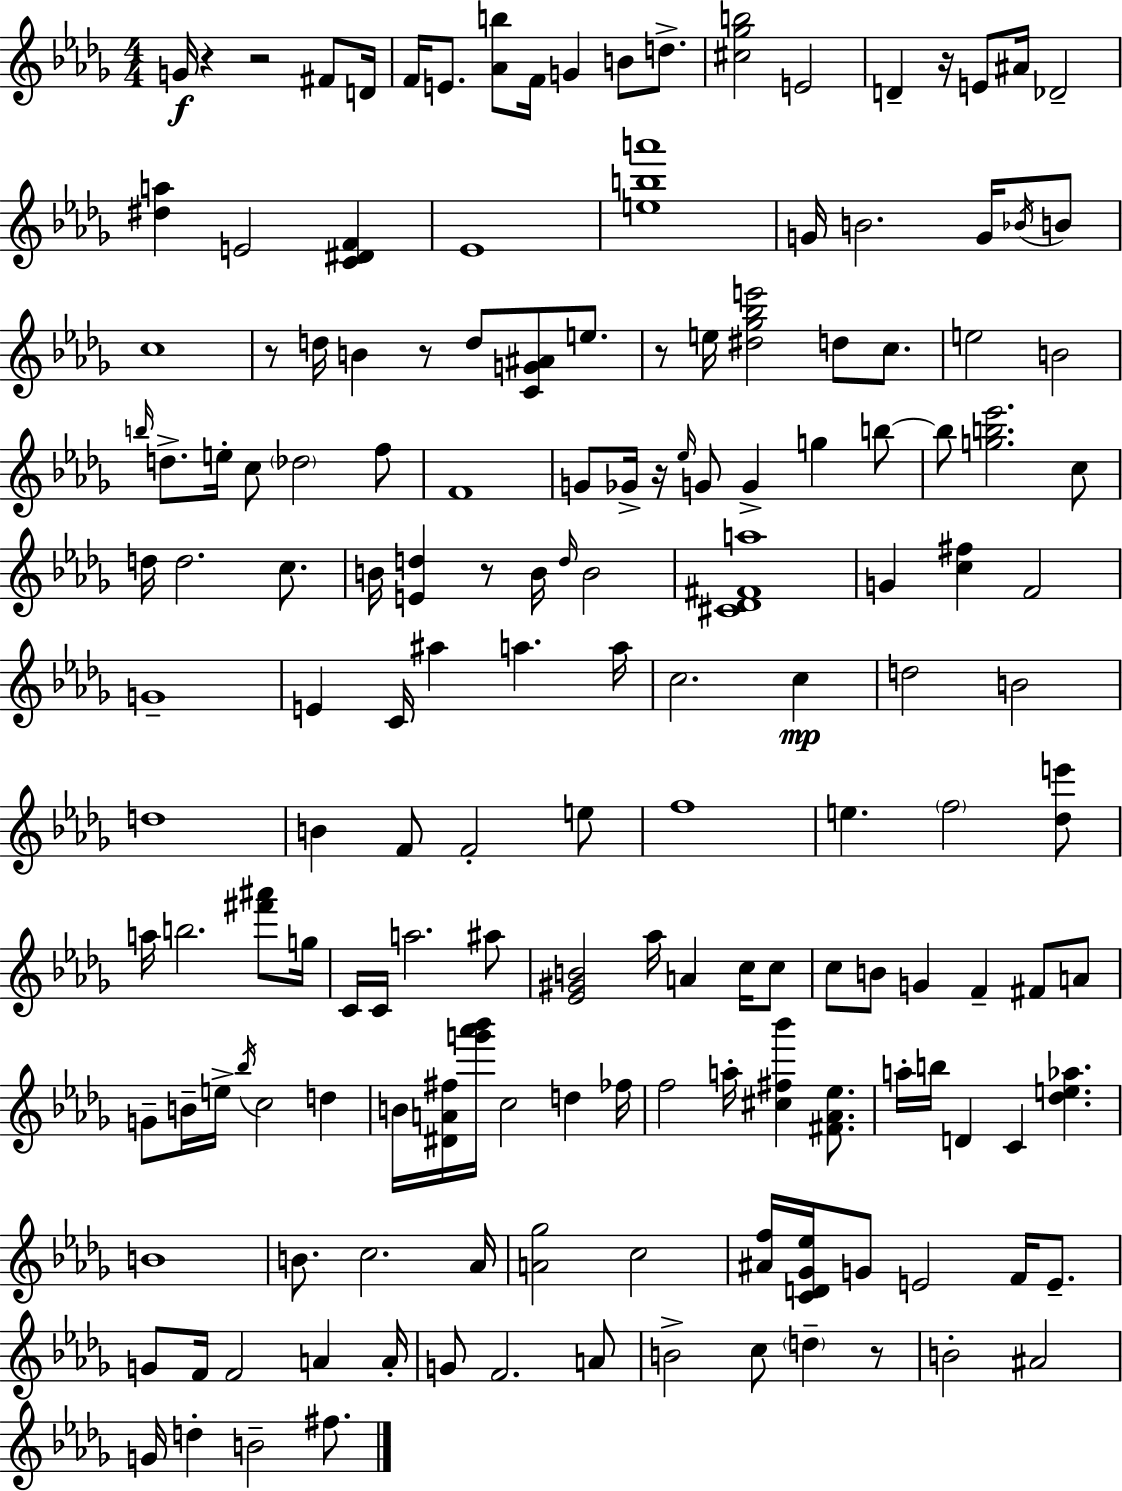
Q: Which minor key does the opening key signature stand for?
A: Bb minor